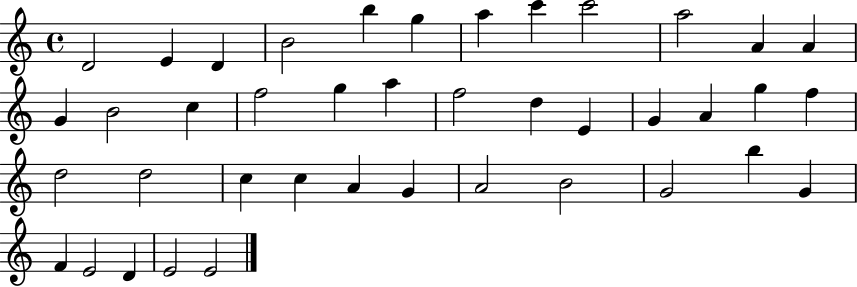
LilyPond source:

{
  \clef treble
  \time 4/4
  \defaultTimeSignature
  \key c \major
  d'2 e'4 d'4 | b'2 b''4 g''4 | a''4 c'''4 c'''2 | a''2 a'4 a'4 | \break g'4 b'2 c''4 | f''2 g''4 a''4 | f''2 d''4 e'4 | g'4 a'4 g''4 f''4 | \break d''2 d''2 | c''4 c''4 a'4 g'4 | a'2 b'2 | g'2 b''4 g'4 | \break f'4 e'2 d'4 | e'2 e'2 | \bar "|."
}